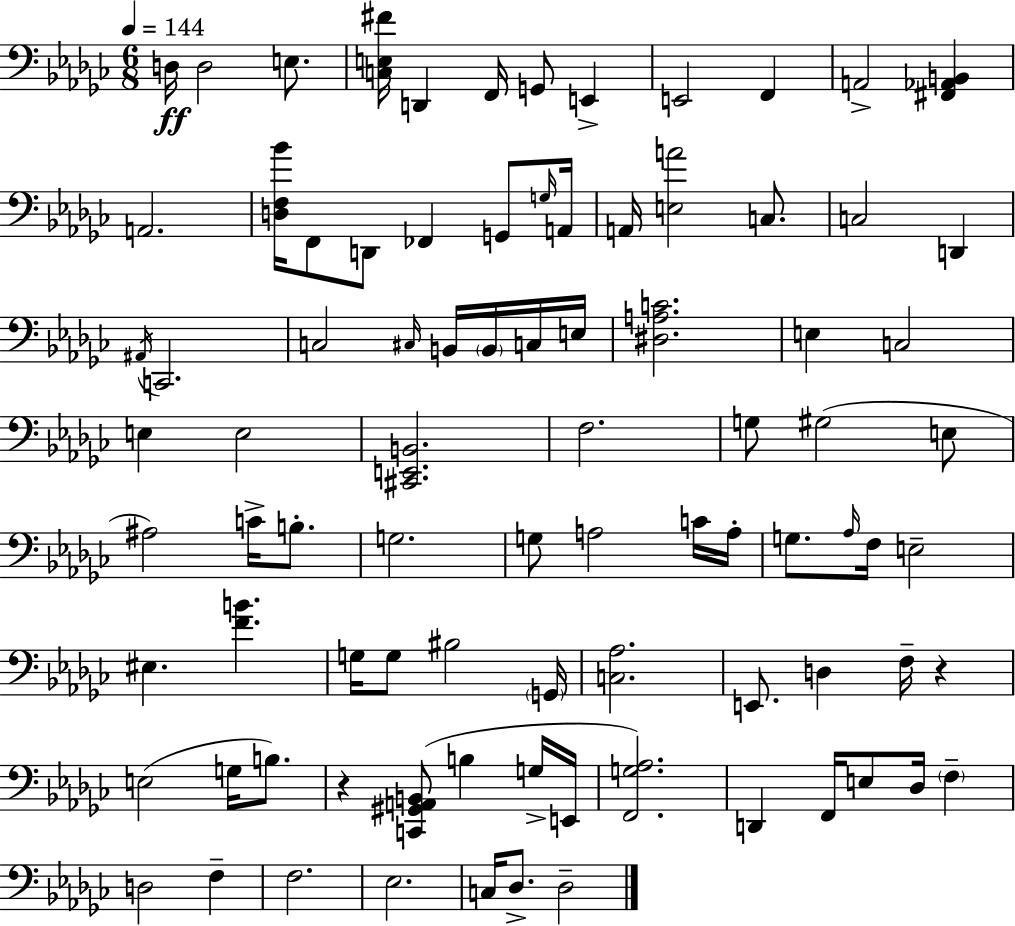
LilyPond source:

{
  \clef bass
  \numericTimeSignature
  \time 6/8
  \key ees \minor
  \tempo 4 = 144
  d16\ff d2 e8. | <c e fis'>16 d,4 f,16 g,8 e,4-> | e,2 f,4 | a,2-> <fis, aes, b,>4 | \break a,2. | <d f bes'>16 f,8 d,8 fes,4 g,8 \grace { g16 } a,16 | a,16 <e a'>2 c8. | c2 d,4 | \break \acciaccatura { ais,16 } c,2. | c2 \grace { cis16 } b,16 \parenthesize b,16 c16 e16 | <dis a c'>2. | e4 c2 | \break e4 e2 | <cis, e, b,>2. | f2. | g8 gis2( e8 | \break ais2) c'16-> b8.-. | g2. | g8 a2 c'16 a16-. | g8. \grace { aes16 } f16 e2-- | \break eis4. <f' b'>4. | g16 g8 bis2 \parenthesize g,16 | <c aes>2. | e,8. d4 f16-- r4 | \break e2( g16 b8.) | r4 <c, gis, a, b,>8( b4 g16-> e,16 | <f, g aes>2.) | d,4 f,16 e8 des16 \parenthesize f4-- | \break d2 f4-- | f2. | ees2. | c16 des8.-> des2-- | \break \bar "|."
}